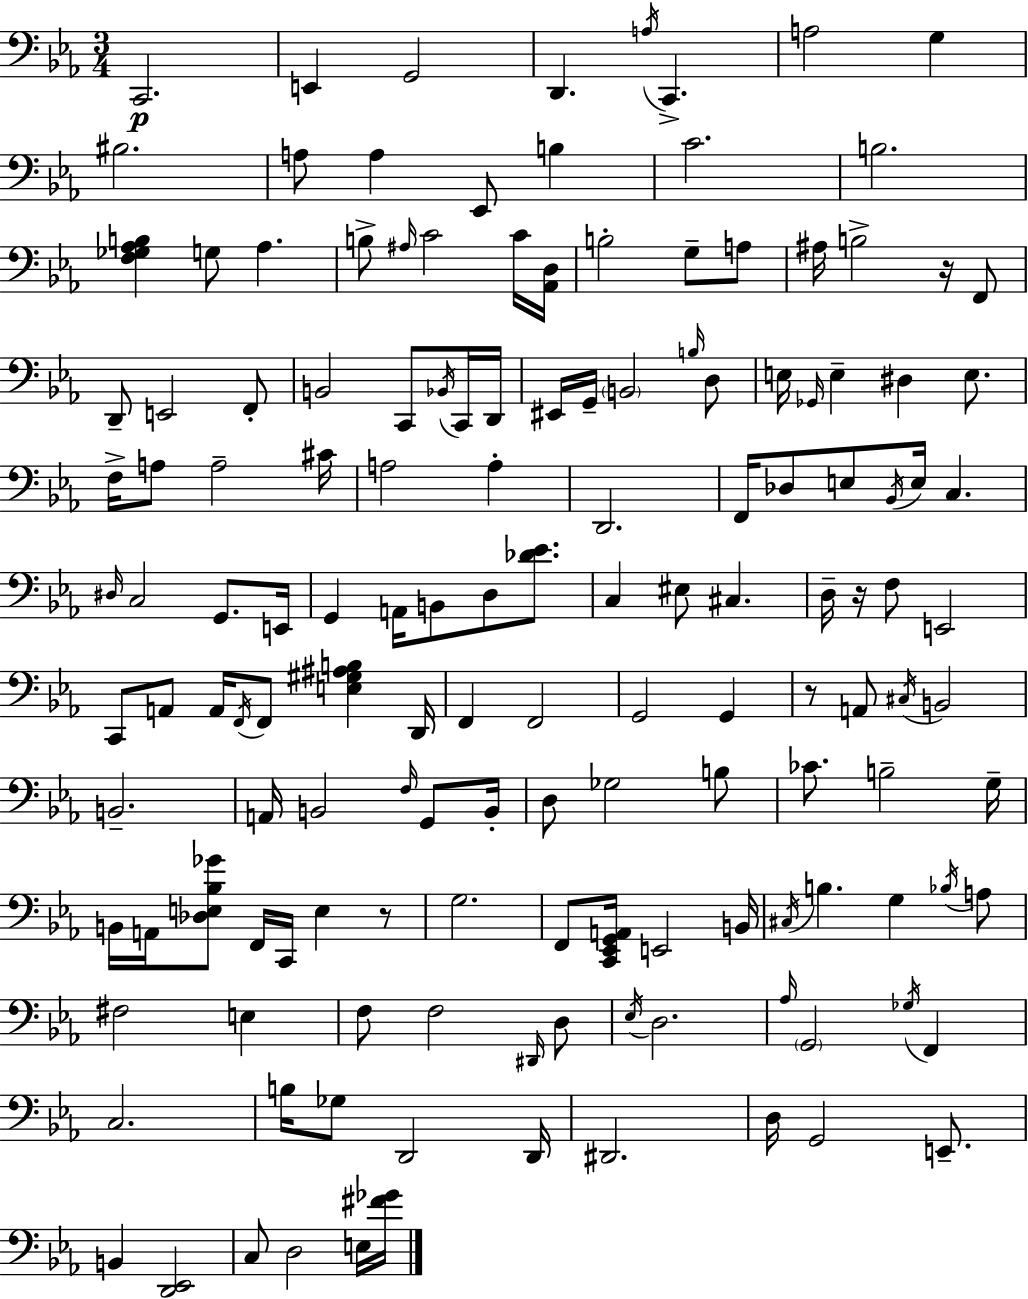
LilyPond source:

{
  \clef bass
  \numericTimeSignature
  \time 3/4
  \key ees \major
  c,2.\p | e,4 g,2 | d,4. \acciaccatura { a16 } c,4.-> | a2 g4 | \break bis2. | a8 a4 ees,8 b4 | c'2. | b2. | \break <f ges aes b>4 g8 aes4. | b8-> \grace { ais16 } c'2 c'16 <aes, d>16 | b2-. g8-- a8 | ais16 b2-> r16 f,8 | \break d,8-- e,2 f,8-. | b,2 c,8 \acciaccatura { bes,16 } c,16 d,16 | eis,16 g,16-- \parenthesize b,2 \grace { b16 } d8 | e16 \grace { ges,16 } e4-- dis4 e8. | \break f16-> a8 a2-- cis'16 | a2 a4-. | d,2. | f,16 des8 e8 \acciaccatura { bes,16 } e16 c4. | \break \grace { dis16 } c2 g,8. e,16 | g,4 a,16 b,8 d8 <des' ees'>8. | c4 eis8 cis4. | d16-- r16 f8 e,2 | \break c,8 a,8 a,16 \acciaccatura { f,16 } f,8 <e gis ais b>4 d,16 | f,4 f,2 | g,2 g,4 | r8 a,8 \acciaccatura { cis16 } b,2 | \break b,2.-- | a,16 b,2 \grace { f16 } g,8 b,16-. | d8 ges2 b8 | ces'8. b2-- g16-- | \break b,16 a,16 <des e bes ges'>8 f,16 c,16 e4 r8 | g2. | f,8 <c, ees, g, a,>16 e,2 b,16 | \acciaccatura { cis16 } b4. g4 \acciaccatura { bes16 } a8 | \break fis2 e4 | f8 f2 \grace { dis,16 } d8 | \acciaccatura { ees16 } d2. | \grace { aes16 } \parenthesize g,2 \acciaccatura { ges16 } f,4 | \break c2. | b16 ges8 d,2 d,16 | dis,2. | d16 g,2 e,8.-- | \break b,4 <d, ees,>2 | c8 d2 e16 <fis' ges'>16 | \bar "|."
}